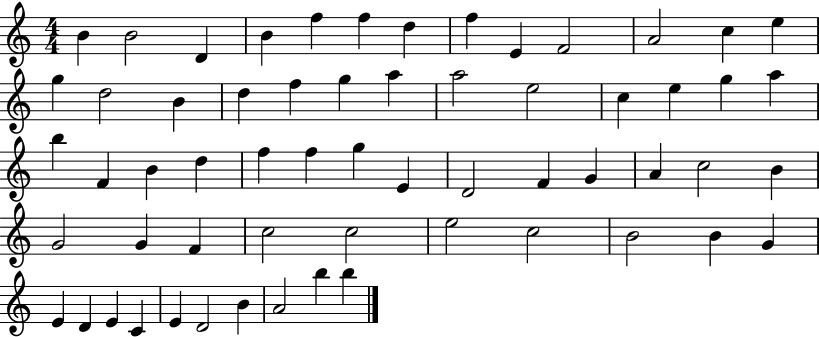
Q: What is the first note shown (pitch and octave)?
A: B4